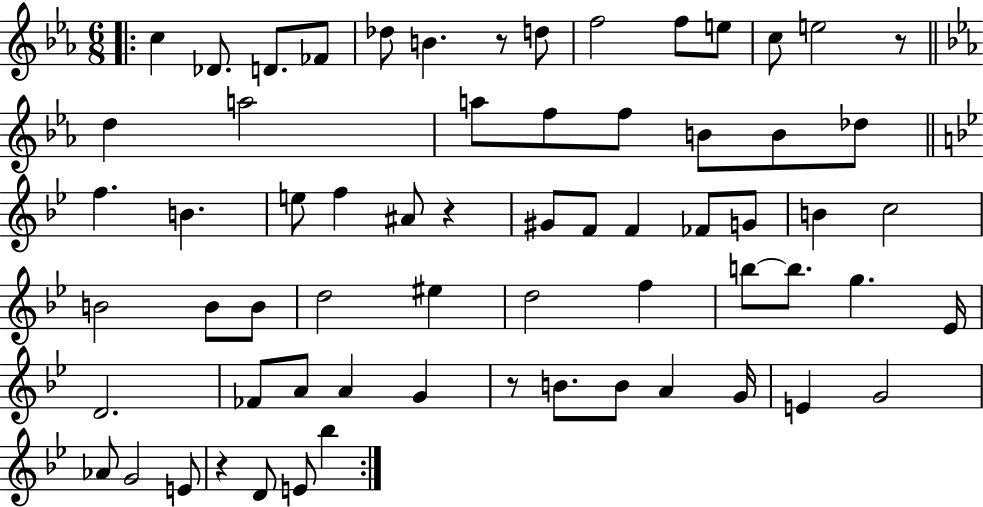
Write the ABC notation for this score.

X:1
T:
M:6/8
L:1/8
K:Eb
|: c2 _D3/2 =D3/2 _F | _d =B3 z =d | f4 f =e | c =e4 z ||
K:Cm
d2 =a4 | =a f f =B =B _d ||
K:Bb
f3 =B3 | =e f2 ^A z2 | ^G F F2 _F =G | =B2 c4 |
=B4 =B =B | d4 ^e2 | d4 f2 | =b- =b3/2 g3 E/2 |
D6 | _F A A2 G2 | z =B3/2 =B A2 G/2 | =E2 G4 |
_A G4 =E | z2 D =E b2 :|